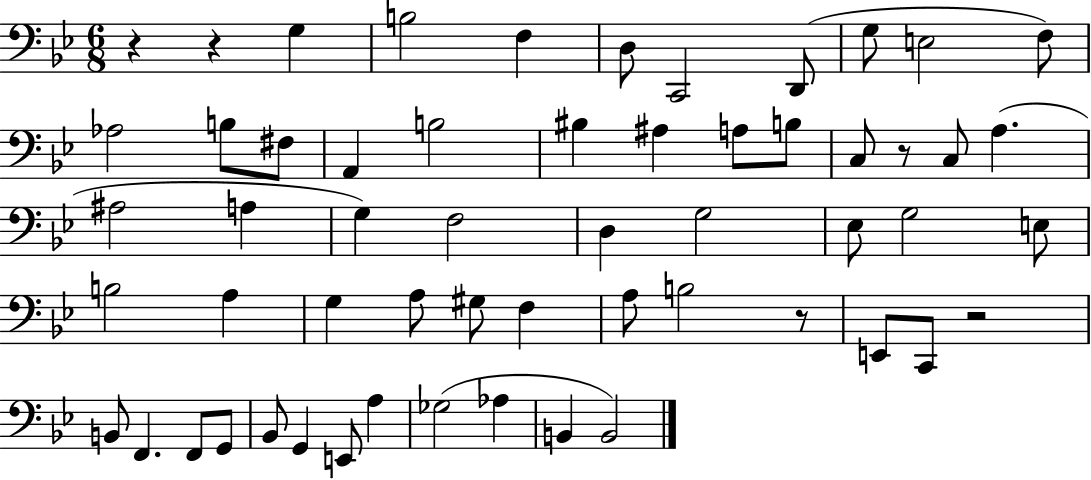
R/q R/q G3/q B3/h F3/q D3/e C2/h D2/e G3/e E3/h F3/e Ab3/h B3/e F#3/e A2/q B3/h B#3/q A#3/q A3/e B3/e C3/e R/e C3/e A3/q. A#3/h A3/q G3/q F3/h D3/q G3/h Eb3/e G3/h E3/e B3/h A3/q G3/q A3/e G#3/e F3/q A3/e B3/h R/e E2/e C2/e R/h B2/e F2/q. F2/e G2/e Bb2/e G2/q E2/e A3/q Gb3/h Ab3/q B2/q B2/h